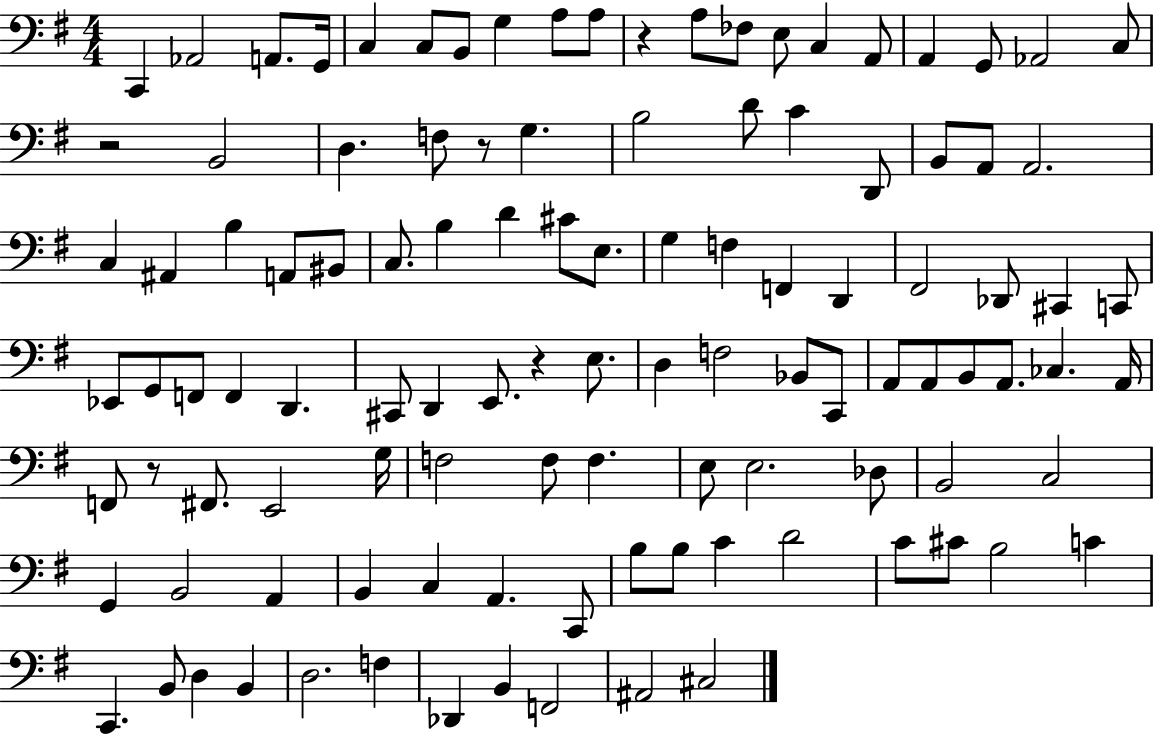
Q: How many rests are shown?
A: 5